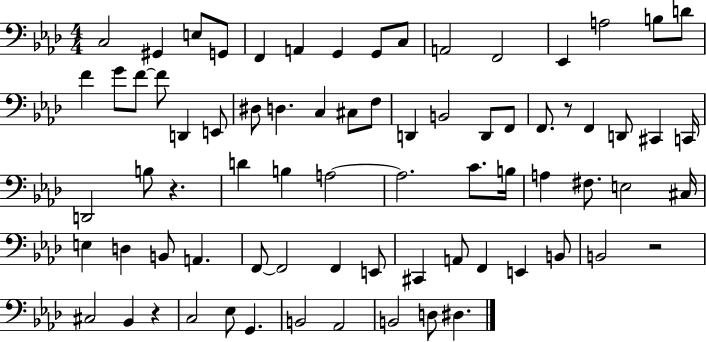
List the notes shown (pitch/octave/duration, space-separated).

C3/h G#2/q E3/e G2/e F2/q A2/q G2/q G2/e C3/e A2/h F2/h Eb2/q A3/h B3/e D4/e F4/q G4/e F4/e F4/e D2/q E2/e D#3/e D3/q. C3/q C#3/e F3/e D2/q B2/h D2/e F2/e F2/e. R/e F2/q D2/e C#2/q C2/s D2/h B3/e R/q. D4/q B3/q A3/h A3/h. C4/e. B3/s A3/q F#3/e. E3/h C#3/s E3/q D3/q B2/e A2/q. F2/e F2/h F2/q E2/e C#2/q A2/e F2/q E2/q B2/e B2/h R/h C#3/h Bb2/q R/q C3/h Eb3/e G2/q. B2/h Ab2/h B2/h D3/e D#3/q.